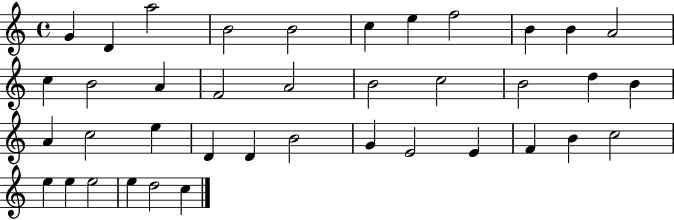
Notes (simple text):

G4/q D4/q A5/h B4/h B4/h C5/q E5/q F5/h B4/q B4/q A4/h C5/q B4/h A4/q F4/h A4/h B4/h C5/h B4/h D5/q B4/q A4/q C5/h E5/q D4/q D4/q B4/h G4/q E4/h E4/q F4/q B4/q C5/h E5/q E5/q E5/h E5/q D5/h C5/q